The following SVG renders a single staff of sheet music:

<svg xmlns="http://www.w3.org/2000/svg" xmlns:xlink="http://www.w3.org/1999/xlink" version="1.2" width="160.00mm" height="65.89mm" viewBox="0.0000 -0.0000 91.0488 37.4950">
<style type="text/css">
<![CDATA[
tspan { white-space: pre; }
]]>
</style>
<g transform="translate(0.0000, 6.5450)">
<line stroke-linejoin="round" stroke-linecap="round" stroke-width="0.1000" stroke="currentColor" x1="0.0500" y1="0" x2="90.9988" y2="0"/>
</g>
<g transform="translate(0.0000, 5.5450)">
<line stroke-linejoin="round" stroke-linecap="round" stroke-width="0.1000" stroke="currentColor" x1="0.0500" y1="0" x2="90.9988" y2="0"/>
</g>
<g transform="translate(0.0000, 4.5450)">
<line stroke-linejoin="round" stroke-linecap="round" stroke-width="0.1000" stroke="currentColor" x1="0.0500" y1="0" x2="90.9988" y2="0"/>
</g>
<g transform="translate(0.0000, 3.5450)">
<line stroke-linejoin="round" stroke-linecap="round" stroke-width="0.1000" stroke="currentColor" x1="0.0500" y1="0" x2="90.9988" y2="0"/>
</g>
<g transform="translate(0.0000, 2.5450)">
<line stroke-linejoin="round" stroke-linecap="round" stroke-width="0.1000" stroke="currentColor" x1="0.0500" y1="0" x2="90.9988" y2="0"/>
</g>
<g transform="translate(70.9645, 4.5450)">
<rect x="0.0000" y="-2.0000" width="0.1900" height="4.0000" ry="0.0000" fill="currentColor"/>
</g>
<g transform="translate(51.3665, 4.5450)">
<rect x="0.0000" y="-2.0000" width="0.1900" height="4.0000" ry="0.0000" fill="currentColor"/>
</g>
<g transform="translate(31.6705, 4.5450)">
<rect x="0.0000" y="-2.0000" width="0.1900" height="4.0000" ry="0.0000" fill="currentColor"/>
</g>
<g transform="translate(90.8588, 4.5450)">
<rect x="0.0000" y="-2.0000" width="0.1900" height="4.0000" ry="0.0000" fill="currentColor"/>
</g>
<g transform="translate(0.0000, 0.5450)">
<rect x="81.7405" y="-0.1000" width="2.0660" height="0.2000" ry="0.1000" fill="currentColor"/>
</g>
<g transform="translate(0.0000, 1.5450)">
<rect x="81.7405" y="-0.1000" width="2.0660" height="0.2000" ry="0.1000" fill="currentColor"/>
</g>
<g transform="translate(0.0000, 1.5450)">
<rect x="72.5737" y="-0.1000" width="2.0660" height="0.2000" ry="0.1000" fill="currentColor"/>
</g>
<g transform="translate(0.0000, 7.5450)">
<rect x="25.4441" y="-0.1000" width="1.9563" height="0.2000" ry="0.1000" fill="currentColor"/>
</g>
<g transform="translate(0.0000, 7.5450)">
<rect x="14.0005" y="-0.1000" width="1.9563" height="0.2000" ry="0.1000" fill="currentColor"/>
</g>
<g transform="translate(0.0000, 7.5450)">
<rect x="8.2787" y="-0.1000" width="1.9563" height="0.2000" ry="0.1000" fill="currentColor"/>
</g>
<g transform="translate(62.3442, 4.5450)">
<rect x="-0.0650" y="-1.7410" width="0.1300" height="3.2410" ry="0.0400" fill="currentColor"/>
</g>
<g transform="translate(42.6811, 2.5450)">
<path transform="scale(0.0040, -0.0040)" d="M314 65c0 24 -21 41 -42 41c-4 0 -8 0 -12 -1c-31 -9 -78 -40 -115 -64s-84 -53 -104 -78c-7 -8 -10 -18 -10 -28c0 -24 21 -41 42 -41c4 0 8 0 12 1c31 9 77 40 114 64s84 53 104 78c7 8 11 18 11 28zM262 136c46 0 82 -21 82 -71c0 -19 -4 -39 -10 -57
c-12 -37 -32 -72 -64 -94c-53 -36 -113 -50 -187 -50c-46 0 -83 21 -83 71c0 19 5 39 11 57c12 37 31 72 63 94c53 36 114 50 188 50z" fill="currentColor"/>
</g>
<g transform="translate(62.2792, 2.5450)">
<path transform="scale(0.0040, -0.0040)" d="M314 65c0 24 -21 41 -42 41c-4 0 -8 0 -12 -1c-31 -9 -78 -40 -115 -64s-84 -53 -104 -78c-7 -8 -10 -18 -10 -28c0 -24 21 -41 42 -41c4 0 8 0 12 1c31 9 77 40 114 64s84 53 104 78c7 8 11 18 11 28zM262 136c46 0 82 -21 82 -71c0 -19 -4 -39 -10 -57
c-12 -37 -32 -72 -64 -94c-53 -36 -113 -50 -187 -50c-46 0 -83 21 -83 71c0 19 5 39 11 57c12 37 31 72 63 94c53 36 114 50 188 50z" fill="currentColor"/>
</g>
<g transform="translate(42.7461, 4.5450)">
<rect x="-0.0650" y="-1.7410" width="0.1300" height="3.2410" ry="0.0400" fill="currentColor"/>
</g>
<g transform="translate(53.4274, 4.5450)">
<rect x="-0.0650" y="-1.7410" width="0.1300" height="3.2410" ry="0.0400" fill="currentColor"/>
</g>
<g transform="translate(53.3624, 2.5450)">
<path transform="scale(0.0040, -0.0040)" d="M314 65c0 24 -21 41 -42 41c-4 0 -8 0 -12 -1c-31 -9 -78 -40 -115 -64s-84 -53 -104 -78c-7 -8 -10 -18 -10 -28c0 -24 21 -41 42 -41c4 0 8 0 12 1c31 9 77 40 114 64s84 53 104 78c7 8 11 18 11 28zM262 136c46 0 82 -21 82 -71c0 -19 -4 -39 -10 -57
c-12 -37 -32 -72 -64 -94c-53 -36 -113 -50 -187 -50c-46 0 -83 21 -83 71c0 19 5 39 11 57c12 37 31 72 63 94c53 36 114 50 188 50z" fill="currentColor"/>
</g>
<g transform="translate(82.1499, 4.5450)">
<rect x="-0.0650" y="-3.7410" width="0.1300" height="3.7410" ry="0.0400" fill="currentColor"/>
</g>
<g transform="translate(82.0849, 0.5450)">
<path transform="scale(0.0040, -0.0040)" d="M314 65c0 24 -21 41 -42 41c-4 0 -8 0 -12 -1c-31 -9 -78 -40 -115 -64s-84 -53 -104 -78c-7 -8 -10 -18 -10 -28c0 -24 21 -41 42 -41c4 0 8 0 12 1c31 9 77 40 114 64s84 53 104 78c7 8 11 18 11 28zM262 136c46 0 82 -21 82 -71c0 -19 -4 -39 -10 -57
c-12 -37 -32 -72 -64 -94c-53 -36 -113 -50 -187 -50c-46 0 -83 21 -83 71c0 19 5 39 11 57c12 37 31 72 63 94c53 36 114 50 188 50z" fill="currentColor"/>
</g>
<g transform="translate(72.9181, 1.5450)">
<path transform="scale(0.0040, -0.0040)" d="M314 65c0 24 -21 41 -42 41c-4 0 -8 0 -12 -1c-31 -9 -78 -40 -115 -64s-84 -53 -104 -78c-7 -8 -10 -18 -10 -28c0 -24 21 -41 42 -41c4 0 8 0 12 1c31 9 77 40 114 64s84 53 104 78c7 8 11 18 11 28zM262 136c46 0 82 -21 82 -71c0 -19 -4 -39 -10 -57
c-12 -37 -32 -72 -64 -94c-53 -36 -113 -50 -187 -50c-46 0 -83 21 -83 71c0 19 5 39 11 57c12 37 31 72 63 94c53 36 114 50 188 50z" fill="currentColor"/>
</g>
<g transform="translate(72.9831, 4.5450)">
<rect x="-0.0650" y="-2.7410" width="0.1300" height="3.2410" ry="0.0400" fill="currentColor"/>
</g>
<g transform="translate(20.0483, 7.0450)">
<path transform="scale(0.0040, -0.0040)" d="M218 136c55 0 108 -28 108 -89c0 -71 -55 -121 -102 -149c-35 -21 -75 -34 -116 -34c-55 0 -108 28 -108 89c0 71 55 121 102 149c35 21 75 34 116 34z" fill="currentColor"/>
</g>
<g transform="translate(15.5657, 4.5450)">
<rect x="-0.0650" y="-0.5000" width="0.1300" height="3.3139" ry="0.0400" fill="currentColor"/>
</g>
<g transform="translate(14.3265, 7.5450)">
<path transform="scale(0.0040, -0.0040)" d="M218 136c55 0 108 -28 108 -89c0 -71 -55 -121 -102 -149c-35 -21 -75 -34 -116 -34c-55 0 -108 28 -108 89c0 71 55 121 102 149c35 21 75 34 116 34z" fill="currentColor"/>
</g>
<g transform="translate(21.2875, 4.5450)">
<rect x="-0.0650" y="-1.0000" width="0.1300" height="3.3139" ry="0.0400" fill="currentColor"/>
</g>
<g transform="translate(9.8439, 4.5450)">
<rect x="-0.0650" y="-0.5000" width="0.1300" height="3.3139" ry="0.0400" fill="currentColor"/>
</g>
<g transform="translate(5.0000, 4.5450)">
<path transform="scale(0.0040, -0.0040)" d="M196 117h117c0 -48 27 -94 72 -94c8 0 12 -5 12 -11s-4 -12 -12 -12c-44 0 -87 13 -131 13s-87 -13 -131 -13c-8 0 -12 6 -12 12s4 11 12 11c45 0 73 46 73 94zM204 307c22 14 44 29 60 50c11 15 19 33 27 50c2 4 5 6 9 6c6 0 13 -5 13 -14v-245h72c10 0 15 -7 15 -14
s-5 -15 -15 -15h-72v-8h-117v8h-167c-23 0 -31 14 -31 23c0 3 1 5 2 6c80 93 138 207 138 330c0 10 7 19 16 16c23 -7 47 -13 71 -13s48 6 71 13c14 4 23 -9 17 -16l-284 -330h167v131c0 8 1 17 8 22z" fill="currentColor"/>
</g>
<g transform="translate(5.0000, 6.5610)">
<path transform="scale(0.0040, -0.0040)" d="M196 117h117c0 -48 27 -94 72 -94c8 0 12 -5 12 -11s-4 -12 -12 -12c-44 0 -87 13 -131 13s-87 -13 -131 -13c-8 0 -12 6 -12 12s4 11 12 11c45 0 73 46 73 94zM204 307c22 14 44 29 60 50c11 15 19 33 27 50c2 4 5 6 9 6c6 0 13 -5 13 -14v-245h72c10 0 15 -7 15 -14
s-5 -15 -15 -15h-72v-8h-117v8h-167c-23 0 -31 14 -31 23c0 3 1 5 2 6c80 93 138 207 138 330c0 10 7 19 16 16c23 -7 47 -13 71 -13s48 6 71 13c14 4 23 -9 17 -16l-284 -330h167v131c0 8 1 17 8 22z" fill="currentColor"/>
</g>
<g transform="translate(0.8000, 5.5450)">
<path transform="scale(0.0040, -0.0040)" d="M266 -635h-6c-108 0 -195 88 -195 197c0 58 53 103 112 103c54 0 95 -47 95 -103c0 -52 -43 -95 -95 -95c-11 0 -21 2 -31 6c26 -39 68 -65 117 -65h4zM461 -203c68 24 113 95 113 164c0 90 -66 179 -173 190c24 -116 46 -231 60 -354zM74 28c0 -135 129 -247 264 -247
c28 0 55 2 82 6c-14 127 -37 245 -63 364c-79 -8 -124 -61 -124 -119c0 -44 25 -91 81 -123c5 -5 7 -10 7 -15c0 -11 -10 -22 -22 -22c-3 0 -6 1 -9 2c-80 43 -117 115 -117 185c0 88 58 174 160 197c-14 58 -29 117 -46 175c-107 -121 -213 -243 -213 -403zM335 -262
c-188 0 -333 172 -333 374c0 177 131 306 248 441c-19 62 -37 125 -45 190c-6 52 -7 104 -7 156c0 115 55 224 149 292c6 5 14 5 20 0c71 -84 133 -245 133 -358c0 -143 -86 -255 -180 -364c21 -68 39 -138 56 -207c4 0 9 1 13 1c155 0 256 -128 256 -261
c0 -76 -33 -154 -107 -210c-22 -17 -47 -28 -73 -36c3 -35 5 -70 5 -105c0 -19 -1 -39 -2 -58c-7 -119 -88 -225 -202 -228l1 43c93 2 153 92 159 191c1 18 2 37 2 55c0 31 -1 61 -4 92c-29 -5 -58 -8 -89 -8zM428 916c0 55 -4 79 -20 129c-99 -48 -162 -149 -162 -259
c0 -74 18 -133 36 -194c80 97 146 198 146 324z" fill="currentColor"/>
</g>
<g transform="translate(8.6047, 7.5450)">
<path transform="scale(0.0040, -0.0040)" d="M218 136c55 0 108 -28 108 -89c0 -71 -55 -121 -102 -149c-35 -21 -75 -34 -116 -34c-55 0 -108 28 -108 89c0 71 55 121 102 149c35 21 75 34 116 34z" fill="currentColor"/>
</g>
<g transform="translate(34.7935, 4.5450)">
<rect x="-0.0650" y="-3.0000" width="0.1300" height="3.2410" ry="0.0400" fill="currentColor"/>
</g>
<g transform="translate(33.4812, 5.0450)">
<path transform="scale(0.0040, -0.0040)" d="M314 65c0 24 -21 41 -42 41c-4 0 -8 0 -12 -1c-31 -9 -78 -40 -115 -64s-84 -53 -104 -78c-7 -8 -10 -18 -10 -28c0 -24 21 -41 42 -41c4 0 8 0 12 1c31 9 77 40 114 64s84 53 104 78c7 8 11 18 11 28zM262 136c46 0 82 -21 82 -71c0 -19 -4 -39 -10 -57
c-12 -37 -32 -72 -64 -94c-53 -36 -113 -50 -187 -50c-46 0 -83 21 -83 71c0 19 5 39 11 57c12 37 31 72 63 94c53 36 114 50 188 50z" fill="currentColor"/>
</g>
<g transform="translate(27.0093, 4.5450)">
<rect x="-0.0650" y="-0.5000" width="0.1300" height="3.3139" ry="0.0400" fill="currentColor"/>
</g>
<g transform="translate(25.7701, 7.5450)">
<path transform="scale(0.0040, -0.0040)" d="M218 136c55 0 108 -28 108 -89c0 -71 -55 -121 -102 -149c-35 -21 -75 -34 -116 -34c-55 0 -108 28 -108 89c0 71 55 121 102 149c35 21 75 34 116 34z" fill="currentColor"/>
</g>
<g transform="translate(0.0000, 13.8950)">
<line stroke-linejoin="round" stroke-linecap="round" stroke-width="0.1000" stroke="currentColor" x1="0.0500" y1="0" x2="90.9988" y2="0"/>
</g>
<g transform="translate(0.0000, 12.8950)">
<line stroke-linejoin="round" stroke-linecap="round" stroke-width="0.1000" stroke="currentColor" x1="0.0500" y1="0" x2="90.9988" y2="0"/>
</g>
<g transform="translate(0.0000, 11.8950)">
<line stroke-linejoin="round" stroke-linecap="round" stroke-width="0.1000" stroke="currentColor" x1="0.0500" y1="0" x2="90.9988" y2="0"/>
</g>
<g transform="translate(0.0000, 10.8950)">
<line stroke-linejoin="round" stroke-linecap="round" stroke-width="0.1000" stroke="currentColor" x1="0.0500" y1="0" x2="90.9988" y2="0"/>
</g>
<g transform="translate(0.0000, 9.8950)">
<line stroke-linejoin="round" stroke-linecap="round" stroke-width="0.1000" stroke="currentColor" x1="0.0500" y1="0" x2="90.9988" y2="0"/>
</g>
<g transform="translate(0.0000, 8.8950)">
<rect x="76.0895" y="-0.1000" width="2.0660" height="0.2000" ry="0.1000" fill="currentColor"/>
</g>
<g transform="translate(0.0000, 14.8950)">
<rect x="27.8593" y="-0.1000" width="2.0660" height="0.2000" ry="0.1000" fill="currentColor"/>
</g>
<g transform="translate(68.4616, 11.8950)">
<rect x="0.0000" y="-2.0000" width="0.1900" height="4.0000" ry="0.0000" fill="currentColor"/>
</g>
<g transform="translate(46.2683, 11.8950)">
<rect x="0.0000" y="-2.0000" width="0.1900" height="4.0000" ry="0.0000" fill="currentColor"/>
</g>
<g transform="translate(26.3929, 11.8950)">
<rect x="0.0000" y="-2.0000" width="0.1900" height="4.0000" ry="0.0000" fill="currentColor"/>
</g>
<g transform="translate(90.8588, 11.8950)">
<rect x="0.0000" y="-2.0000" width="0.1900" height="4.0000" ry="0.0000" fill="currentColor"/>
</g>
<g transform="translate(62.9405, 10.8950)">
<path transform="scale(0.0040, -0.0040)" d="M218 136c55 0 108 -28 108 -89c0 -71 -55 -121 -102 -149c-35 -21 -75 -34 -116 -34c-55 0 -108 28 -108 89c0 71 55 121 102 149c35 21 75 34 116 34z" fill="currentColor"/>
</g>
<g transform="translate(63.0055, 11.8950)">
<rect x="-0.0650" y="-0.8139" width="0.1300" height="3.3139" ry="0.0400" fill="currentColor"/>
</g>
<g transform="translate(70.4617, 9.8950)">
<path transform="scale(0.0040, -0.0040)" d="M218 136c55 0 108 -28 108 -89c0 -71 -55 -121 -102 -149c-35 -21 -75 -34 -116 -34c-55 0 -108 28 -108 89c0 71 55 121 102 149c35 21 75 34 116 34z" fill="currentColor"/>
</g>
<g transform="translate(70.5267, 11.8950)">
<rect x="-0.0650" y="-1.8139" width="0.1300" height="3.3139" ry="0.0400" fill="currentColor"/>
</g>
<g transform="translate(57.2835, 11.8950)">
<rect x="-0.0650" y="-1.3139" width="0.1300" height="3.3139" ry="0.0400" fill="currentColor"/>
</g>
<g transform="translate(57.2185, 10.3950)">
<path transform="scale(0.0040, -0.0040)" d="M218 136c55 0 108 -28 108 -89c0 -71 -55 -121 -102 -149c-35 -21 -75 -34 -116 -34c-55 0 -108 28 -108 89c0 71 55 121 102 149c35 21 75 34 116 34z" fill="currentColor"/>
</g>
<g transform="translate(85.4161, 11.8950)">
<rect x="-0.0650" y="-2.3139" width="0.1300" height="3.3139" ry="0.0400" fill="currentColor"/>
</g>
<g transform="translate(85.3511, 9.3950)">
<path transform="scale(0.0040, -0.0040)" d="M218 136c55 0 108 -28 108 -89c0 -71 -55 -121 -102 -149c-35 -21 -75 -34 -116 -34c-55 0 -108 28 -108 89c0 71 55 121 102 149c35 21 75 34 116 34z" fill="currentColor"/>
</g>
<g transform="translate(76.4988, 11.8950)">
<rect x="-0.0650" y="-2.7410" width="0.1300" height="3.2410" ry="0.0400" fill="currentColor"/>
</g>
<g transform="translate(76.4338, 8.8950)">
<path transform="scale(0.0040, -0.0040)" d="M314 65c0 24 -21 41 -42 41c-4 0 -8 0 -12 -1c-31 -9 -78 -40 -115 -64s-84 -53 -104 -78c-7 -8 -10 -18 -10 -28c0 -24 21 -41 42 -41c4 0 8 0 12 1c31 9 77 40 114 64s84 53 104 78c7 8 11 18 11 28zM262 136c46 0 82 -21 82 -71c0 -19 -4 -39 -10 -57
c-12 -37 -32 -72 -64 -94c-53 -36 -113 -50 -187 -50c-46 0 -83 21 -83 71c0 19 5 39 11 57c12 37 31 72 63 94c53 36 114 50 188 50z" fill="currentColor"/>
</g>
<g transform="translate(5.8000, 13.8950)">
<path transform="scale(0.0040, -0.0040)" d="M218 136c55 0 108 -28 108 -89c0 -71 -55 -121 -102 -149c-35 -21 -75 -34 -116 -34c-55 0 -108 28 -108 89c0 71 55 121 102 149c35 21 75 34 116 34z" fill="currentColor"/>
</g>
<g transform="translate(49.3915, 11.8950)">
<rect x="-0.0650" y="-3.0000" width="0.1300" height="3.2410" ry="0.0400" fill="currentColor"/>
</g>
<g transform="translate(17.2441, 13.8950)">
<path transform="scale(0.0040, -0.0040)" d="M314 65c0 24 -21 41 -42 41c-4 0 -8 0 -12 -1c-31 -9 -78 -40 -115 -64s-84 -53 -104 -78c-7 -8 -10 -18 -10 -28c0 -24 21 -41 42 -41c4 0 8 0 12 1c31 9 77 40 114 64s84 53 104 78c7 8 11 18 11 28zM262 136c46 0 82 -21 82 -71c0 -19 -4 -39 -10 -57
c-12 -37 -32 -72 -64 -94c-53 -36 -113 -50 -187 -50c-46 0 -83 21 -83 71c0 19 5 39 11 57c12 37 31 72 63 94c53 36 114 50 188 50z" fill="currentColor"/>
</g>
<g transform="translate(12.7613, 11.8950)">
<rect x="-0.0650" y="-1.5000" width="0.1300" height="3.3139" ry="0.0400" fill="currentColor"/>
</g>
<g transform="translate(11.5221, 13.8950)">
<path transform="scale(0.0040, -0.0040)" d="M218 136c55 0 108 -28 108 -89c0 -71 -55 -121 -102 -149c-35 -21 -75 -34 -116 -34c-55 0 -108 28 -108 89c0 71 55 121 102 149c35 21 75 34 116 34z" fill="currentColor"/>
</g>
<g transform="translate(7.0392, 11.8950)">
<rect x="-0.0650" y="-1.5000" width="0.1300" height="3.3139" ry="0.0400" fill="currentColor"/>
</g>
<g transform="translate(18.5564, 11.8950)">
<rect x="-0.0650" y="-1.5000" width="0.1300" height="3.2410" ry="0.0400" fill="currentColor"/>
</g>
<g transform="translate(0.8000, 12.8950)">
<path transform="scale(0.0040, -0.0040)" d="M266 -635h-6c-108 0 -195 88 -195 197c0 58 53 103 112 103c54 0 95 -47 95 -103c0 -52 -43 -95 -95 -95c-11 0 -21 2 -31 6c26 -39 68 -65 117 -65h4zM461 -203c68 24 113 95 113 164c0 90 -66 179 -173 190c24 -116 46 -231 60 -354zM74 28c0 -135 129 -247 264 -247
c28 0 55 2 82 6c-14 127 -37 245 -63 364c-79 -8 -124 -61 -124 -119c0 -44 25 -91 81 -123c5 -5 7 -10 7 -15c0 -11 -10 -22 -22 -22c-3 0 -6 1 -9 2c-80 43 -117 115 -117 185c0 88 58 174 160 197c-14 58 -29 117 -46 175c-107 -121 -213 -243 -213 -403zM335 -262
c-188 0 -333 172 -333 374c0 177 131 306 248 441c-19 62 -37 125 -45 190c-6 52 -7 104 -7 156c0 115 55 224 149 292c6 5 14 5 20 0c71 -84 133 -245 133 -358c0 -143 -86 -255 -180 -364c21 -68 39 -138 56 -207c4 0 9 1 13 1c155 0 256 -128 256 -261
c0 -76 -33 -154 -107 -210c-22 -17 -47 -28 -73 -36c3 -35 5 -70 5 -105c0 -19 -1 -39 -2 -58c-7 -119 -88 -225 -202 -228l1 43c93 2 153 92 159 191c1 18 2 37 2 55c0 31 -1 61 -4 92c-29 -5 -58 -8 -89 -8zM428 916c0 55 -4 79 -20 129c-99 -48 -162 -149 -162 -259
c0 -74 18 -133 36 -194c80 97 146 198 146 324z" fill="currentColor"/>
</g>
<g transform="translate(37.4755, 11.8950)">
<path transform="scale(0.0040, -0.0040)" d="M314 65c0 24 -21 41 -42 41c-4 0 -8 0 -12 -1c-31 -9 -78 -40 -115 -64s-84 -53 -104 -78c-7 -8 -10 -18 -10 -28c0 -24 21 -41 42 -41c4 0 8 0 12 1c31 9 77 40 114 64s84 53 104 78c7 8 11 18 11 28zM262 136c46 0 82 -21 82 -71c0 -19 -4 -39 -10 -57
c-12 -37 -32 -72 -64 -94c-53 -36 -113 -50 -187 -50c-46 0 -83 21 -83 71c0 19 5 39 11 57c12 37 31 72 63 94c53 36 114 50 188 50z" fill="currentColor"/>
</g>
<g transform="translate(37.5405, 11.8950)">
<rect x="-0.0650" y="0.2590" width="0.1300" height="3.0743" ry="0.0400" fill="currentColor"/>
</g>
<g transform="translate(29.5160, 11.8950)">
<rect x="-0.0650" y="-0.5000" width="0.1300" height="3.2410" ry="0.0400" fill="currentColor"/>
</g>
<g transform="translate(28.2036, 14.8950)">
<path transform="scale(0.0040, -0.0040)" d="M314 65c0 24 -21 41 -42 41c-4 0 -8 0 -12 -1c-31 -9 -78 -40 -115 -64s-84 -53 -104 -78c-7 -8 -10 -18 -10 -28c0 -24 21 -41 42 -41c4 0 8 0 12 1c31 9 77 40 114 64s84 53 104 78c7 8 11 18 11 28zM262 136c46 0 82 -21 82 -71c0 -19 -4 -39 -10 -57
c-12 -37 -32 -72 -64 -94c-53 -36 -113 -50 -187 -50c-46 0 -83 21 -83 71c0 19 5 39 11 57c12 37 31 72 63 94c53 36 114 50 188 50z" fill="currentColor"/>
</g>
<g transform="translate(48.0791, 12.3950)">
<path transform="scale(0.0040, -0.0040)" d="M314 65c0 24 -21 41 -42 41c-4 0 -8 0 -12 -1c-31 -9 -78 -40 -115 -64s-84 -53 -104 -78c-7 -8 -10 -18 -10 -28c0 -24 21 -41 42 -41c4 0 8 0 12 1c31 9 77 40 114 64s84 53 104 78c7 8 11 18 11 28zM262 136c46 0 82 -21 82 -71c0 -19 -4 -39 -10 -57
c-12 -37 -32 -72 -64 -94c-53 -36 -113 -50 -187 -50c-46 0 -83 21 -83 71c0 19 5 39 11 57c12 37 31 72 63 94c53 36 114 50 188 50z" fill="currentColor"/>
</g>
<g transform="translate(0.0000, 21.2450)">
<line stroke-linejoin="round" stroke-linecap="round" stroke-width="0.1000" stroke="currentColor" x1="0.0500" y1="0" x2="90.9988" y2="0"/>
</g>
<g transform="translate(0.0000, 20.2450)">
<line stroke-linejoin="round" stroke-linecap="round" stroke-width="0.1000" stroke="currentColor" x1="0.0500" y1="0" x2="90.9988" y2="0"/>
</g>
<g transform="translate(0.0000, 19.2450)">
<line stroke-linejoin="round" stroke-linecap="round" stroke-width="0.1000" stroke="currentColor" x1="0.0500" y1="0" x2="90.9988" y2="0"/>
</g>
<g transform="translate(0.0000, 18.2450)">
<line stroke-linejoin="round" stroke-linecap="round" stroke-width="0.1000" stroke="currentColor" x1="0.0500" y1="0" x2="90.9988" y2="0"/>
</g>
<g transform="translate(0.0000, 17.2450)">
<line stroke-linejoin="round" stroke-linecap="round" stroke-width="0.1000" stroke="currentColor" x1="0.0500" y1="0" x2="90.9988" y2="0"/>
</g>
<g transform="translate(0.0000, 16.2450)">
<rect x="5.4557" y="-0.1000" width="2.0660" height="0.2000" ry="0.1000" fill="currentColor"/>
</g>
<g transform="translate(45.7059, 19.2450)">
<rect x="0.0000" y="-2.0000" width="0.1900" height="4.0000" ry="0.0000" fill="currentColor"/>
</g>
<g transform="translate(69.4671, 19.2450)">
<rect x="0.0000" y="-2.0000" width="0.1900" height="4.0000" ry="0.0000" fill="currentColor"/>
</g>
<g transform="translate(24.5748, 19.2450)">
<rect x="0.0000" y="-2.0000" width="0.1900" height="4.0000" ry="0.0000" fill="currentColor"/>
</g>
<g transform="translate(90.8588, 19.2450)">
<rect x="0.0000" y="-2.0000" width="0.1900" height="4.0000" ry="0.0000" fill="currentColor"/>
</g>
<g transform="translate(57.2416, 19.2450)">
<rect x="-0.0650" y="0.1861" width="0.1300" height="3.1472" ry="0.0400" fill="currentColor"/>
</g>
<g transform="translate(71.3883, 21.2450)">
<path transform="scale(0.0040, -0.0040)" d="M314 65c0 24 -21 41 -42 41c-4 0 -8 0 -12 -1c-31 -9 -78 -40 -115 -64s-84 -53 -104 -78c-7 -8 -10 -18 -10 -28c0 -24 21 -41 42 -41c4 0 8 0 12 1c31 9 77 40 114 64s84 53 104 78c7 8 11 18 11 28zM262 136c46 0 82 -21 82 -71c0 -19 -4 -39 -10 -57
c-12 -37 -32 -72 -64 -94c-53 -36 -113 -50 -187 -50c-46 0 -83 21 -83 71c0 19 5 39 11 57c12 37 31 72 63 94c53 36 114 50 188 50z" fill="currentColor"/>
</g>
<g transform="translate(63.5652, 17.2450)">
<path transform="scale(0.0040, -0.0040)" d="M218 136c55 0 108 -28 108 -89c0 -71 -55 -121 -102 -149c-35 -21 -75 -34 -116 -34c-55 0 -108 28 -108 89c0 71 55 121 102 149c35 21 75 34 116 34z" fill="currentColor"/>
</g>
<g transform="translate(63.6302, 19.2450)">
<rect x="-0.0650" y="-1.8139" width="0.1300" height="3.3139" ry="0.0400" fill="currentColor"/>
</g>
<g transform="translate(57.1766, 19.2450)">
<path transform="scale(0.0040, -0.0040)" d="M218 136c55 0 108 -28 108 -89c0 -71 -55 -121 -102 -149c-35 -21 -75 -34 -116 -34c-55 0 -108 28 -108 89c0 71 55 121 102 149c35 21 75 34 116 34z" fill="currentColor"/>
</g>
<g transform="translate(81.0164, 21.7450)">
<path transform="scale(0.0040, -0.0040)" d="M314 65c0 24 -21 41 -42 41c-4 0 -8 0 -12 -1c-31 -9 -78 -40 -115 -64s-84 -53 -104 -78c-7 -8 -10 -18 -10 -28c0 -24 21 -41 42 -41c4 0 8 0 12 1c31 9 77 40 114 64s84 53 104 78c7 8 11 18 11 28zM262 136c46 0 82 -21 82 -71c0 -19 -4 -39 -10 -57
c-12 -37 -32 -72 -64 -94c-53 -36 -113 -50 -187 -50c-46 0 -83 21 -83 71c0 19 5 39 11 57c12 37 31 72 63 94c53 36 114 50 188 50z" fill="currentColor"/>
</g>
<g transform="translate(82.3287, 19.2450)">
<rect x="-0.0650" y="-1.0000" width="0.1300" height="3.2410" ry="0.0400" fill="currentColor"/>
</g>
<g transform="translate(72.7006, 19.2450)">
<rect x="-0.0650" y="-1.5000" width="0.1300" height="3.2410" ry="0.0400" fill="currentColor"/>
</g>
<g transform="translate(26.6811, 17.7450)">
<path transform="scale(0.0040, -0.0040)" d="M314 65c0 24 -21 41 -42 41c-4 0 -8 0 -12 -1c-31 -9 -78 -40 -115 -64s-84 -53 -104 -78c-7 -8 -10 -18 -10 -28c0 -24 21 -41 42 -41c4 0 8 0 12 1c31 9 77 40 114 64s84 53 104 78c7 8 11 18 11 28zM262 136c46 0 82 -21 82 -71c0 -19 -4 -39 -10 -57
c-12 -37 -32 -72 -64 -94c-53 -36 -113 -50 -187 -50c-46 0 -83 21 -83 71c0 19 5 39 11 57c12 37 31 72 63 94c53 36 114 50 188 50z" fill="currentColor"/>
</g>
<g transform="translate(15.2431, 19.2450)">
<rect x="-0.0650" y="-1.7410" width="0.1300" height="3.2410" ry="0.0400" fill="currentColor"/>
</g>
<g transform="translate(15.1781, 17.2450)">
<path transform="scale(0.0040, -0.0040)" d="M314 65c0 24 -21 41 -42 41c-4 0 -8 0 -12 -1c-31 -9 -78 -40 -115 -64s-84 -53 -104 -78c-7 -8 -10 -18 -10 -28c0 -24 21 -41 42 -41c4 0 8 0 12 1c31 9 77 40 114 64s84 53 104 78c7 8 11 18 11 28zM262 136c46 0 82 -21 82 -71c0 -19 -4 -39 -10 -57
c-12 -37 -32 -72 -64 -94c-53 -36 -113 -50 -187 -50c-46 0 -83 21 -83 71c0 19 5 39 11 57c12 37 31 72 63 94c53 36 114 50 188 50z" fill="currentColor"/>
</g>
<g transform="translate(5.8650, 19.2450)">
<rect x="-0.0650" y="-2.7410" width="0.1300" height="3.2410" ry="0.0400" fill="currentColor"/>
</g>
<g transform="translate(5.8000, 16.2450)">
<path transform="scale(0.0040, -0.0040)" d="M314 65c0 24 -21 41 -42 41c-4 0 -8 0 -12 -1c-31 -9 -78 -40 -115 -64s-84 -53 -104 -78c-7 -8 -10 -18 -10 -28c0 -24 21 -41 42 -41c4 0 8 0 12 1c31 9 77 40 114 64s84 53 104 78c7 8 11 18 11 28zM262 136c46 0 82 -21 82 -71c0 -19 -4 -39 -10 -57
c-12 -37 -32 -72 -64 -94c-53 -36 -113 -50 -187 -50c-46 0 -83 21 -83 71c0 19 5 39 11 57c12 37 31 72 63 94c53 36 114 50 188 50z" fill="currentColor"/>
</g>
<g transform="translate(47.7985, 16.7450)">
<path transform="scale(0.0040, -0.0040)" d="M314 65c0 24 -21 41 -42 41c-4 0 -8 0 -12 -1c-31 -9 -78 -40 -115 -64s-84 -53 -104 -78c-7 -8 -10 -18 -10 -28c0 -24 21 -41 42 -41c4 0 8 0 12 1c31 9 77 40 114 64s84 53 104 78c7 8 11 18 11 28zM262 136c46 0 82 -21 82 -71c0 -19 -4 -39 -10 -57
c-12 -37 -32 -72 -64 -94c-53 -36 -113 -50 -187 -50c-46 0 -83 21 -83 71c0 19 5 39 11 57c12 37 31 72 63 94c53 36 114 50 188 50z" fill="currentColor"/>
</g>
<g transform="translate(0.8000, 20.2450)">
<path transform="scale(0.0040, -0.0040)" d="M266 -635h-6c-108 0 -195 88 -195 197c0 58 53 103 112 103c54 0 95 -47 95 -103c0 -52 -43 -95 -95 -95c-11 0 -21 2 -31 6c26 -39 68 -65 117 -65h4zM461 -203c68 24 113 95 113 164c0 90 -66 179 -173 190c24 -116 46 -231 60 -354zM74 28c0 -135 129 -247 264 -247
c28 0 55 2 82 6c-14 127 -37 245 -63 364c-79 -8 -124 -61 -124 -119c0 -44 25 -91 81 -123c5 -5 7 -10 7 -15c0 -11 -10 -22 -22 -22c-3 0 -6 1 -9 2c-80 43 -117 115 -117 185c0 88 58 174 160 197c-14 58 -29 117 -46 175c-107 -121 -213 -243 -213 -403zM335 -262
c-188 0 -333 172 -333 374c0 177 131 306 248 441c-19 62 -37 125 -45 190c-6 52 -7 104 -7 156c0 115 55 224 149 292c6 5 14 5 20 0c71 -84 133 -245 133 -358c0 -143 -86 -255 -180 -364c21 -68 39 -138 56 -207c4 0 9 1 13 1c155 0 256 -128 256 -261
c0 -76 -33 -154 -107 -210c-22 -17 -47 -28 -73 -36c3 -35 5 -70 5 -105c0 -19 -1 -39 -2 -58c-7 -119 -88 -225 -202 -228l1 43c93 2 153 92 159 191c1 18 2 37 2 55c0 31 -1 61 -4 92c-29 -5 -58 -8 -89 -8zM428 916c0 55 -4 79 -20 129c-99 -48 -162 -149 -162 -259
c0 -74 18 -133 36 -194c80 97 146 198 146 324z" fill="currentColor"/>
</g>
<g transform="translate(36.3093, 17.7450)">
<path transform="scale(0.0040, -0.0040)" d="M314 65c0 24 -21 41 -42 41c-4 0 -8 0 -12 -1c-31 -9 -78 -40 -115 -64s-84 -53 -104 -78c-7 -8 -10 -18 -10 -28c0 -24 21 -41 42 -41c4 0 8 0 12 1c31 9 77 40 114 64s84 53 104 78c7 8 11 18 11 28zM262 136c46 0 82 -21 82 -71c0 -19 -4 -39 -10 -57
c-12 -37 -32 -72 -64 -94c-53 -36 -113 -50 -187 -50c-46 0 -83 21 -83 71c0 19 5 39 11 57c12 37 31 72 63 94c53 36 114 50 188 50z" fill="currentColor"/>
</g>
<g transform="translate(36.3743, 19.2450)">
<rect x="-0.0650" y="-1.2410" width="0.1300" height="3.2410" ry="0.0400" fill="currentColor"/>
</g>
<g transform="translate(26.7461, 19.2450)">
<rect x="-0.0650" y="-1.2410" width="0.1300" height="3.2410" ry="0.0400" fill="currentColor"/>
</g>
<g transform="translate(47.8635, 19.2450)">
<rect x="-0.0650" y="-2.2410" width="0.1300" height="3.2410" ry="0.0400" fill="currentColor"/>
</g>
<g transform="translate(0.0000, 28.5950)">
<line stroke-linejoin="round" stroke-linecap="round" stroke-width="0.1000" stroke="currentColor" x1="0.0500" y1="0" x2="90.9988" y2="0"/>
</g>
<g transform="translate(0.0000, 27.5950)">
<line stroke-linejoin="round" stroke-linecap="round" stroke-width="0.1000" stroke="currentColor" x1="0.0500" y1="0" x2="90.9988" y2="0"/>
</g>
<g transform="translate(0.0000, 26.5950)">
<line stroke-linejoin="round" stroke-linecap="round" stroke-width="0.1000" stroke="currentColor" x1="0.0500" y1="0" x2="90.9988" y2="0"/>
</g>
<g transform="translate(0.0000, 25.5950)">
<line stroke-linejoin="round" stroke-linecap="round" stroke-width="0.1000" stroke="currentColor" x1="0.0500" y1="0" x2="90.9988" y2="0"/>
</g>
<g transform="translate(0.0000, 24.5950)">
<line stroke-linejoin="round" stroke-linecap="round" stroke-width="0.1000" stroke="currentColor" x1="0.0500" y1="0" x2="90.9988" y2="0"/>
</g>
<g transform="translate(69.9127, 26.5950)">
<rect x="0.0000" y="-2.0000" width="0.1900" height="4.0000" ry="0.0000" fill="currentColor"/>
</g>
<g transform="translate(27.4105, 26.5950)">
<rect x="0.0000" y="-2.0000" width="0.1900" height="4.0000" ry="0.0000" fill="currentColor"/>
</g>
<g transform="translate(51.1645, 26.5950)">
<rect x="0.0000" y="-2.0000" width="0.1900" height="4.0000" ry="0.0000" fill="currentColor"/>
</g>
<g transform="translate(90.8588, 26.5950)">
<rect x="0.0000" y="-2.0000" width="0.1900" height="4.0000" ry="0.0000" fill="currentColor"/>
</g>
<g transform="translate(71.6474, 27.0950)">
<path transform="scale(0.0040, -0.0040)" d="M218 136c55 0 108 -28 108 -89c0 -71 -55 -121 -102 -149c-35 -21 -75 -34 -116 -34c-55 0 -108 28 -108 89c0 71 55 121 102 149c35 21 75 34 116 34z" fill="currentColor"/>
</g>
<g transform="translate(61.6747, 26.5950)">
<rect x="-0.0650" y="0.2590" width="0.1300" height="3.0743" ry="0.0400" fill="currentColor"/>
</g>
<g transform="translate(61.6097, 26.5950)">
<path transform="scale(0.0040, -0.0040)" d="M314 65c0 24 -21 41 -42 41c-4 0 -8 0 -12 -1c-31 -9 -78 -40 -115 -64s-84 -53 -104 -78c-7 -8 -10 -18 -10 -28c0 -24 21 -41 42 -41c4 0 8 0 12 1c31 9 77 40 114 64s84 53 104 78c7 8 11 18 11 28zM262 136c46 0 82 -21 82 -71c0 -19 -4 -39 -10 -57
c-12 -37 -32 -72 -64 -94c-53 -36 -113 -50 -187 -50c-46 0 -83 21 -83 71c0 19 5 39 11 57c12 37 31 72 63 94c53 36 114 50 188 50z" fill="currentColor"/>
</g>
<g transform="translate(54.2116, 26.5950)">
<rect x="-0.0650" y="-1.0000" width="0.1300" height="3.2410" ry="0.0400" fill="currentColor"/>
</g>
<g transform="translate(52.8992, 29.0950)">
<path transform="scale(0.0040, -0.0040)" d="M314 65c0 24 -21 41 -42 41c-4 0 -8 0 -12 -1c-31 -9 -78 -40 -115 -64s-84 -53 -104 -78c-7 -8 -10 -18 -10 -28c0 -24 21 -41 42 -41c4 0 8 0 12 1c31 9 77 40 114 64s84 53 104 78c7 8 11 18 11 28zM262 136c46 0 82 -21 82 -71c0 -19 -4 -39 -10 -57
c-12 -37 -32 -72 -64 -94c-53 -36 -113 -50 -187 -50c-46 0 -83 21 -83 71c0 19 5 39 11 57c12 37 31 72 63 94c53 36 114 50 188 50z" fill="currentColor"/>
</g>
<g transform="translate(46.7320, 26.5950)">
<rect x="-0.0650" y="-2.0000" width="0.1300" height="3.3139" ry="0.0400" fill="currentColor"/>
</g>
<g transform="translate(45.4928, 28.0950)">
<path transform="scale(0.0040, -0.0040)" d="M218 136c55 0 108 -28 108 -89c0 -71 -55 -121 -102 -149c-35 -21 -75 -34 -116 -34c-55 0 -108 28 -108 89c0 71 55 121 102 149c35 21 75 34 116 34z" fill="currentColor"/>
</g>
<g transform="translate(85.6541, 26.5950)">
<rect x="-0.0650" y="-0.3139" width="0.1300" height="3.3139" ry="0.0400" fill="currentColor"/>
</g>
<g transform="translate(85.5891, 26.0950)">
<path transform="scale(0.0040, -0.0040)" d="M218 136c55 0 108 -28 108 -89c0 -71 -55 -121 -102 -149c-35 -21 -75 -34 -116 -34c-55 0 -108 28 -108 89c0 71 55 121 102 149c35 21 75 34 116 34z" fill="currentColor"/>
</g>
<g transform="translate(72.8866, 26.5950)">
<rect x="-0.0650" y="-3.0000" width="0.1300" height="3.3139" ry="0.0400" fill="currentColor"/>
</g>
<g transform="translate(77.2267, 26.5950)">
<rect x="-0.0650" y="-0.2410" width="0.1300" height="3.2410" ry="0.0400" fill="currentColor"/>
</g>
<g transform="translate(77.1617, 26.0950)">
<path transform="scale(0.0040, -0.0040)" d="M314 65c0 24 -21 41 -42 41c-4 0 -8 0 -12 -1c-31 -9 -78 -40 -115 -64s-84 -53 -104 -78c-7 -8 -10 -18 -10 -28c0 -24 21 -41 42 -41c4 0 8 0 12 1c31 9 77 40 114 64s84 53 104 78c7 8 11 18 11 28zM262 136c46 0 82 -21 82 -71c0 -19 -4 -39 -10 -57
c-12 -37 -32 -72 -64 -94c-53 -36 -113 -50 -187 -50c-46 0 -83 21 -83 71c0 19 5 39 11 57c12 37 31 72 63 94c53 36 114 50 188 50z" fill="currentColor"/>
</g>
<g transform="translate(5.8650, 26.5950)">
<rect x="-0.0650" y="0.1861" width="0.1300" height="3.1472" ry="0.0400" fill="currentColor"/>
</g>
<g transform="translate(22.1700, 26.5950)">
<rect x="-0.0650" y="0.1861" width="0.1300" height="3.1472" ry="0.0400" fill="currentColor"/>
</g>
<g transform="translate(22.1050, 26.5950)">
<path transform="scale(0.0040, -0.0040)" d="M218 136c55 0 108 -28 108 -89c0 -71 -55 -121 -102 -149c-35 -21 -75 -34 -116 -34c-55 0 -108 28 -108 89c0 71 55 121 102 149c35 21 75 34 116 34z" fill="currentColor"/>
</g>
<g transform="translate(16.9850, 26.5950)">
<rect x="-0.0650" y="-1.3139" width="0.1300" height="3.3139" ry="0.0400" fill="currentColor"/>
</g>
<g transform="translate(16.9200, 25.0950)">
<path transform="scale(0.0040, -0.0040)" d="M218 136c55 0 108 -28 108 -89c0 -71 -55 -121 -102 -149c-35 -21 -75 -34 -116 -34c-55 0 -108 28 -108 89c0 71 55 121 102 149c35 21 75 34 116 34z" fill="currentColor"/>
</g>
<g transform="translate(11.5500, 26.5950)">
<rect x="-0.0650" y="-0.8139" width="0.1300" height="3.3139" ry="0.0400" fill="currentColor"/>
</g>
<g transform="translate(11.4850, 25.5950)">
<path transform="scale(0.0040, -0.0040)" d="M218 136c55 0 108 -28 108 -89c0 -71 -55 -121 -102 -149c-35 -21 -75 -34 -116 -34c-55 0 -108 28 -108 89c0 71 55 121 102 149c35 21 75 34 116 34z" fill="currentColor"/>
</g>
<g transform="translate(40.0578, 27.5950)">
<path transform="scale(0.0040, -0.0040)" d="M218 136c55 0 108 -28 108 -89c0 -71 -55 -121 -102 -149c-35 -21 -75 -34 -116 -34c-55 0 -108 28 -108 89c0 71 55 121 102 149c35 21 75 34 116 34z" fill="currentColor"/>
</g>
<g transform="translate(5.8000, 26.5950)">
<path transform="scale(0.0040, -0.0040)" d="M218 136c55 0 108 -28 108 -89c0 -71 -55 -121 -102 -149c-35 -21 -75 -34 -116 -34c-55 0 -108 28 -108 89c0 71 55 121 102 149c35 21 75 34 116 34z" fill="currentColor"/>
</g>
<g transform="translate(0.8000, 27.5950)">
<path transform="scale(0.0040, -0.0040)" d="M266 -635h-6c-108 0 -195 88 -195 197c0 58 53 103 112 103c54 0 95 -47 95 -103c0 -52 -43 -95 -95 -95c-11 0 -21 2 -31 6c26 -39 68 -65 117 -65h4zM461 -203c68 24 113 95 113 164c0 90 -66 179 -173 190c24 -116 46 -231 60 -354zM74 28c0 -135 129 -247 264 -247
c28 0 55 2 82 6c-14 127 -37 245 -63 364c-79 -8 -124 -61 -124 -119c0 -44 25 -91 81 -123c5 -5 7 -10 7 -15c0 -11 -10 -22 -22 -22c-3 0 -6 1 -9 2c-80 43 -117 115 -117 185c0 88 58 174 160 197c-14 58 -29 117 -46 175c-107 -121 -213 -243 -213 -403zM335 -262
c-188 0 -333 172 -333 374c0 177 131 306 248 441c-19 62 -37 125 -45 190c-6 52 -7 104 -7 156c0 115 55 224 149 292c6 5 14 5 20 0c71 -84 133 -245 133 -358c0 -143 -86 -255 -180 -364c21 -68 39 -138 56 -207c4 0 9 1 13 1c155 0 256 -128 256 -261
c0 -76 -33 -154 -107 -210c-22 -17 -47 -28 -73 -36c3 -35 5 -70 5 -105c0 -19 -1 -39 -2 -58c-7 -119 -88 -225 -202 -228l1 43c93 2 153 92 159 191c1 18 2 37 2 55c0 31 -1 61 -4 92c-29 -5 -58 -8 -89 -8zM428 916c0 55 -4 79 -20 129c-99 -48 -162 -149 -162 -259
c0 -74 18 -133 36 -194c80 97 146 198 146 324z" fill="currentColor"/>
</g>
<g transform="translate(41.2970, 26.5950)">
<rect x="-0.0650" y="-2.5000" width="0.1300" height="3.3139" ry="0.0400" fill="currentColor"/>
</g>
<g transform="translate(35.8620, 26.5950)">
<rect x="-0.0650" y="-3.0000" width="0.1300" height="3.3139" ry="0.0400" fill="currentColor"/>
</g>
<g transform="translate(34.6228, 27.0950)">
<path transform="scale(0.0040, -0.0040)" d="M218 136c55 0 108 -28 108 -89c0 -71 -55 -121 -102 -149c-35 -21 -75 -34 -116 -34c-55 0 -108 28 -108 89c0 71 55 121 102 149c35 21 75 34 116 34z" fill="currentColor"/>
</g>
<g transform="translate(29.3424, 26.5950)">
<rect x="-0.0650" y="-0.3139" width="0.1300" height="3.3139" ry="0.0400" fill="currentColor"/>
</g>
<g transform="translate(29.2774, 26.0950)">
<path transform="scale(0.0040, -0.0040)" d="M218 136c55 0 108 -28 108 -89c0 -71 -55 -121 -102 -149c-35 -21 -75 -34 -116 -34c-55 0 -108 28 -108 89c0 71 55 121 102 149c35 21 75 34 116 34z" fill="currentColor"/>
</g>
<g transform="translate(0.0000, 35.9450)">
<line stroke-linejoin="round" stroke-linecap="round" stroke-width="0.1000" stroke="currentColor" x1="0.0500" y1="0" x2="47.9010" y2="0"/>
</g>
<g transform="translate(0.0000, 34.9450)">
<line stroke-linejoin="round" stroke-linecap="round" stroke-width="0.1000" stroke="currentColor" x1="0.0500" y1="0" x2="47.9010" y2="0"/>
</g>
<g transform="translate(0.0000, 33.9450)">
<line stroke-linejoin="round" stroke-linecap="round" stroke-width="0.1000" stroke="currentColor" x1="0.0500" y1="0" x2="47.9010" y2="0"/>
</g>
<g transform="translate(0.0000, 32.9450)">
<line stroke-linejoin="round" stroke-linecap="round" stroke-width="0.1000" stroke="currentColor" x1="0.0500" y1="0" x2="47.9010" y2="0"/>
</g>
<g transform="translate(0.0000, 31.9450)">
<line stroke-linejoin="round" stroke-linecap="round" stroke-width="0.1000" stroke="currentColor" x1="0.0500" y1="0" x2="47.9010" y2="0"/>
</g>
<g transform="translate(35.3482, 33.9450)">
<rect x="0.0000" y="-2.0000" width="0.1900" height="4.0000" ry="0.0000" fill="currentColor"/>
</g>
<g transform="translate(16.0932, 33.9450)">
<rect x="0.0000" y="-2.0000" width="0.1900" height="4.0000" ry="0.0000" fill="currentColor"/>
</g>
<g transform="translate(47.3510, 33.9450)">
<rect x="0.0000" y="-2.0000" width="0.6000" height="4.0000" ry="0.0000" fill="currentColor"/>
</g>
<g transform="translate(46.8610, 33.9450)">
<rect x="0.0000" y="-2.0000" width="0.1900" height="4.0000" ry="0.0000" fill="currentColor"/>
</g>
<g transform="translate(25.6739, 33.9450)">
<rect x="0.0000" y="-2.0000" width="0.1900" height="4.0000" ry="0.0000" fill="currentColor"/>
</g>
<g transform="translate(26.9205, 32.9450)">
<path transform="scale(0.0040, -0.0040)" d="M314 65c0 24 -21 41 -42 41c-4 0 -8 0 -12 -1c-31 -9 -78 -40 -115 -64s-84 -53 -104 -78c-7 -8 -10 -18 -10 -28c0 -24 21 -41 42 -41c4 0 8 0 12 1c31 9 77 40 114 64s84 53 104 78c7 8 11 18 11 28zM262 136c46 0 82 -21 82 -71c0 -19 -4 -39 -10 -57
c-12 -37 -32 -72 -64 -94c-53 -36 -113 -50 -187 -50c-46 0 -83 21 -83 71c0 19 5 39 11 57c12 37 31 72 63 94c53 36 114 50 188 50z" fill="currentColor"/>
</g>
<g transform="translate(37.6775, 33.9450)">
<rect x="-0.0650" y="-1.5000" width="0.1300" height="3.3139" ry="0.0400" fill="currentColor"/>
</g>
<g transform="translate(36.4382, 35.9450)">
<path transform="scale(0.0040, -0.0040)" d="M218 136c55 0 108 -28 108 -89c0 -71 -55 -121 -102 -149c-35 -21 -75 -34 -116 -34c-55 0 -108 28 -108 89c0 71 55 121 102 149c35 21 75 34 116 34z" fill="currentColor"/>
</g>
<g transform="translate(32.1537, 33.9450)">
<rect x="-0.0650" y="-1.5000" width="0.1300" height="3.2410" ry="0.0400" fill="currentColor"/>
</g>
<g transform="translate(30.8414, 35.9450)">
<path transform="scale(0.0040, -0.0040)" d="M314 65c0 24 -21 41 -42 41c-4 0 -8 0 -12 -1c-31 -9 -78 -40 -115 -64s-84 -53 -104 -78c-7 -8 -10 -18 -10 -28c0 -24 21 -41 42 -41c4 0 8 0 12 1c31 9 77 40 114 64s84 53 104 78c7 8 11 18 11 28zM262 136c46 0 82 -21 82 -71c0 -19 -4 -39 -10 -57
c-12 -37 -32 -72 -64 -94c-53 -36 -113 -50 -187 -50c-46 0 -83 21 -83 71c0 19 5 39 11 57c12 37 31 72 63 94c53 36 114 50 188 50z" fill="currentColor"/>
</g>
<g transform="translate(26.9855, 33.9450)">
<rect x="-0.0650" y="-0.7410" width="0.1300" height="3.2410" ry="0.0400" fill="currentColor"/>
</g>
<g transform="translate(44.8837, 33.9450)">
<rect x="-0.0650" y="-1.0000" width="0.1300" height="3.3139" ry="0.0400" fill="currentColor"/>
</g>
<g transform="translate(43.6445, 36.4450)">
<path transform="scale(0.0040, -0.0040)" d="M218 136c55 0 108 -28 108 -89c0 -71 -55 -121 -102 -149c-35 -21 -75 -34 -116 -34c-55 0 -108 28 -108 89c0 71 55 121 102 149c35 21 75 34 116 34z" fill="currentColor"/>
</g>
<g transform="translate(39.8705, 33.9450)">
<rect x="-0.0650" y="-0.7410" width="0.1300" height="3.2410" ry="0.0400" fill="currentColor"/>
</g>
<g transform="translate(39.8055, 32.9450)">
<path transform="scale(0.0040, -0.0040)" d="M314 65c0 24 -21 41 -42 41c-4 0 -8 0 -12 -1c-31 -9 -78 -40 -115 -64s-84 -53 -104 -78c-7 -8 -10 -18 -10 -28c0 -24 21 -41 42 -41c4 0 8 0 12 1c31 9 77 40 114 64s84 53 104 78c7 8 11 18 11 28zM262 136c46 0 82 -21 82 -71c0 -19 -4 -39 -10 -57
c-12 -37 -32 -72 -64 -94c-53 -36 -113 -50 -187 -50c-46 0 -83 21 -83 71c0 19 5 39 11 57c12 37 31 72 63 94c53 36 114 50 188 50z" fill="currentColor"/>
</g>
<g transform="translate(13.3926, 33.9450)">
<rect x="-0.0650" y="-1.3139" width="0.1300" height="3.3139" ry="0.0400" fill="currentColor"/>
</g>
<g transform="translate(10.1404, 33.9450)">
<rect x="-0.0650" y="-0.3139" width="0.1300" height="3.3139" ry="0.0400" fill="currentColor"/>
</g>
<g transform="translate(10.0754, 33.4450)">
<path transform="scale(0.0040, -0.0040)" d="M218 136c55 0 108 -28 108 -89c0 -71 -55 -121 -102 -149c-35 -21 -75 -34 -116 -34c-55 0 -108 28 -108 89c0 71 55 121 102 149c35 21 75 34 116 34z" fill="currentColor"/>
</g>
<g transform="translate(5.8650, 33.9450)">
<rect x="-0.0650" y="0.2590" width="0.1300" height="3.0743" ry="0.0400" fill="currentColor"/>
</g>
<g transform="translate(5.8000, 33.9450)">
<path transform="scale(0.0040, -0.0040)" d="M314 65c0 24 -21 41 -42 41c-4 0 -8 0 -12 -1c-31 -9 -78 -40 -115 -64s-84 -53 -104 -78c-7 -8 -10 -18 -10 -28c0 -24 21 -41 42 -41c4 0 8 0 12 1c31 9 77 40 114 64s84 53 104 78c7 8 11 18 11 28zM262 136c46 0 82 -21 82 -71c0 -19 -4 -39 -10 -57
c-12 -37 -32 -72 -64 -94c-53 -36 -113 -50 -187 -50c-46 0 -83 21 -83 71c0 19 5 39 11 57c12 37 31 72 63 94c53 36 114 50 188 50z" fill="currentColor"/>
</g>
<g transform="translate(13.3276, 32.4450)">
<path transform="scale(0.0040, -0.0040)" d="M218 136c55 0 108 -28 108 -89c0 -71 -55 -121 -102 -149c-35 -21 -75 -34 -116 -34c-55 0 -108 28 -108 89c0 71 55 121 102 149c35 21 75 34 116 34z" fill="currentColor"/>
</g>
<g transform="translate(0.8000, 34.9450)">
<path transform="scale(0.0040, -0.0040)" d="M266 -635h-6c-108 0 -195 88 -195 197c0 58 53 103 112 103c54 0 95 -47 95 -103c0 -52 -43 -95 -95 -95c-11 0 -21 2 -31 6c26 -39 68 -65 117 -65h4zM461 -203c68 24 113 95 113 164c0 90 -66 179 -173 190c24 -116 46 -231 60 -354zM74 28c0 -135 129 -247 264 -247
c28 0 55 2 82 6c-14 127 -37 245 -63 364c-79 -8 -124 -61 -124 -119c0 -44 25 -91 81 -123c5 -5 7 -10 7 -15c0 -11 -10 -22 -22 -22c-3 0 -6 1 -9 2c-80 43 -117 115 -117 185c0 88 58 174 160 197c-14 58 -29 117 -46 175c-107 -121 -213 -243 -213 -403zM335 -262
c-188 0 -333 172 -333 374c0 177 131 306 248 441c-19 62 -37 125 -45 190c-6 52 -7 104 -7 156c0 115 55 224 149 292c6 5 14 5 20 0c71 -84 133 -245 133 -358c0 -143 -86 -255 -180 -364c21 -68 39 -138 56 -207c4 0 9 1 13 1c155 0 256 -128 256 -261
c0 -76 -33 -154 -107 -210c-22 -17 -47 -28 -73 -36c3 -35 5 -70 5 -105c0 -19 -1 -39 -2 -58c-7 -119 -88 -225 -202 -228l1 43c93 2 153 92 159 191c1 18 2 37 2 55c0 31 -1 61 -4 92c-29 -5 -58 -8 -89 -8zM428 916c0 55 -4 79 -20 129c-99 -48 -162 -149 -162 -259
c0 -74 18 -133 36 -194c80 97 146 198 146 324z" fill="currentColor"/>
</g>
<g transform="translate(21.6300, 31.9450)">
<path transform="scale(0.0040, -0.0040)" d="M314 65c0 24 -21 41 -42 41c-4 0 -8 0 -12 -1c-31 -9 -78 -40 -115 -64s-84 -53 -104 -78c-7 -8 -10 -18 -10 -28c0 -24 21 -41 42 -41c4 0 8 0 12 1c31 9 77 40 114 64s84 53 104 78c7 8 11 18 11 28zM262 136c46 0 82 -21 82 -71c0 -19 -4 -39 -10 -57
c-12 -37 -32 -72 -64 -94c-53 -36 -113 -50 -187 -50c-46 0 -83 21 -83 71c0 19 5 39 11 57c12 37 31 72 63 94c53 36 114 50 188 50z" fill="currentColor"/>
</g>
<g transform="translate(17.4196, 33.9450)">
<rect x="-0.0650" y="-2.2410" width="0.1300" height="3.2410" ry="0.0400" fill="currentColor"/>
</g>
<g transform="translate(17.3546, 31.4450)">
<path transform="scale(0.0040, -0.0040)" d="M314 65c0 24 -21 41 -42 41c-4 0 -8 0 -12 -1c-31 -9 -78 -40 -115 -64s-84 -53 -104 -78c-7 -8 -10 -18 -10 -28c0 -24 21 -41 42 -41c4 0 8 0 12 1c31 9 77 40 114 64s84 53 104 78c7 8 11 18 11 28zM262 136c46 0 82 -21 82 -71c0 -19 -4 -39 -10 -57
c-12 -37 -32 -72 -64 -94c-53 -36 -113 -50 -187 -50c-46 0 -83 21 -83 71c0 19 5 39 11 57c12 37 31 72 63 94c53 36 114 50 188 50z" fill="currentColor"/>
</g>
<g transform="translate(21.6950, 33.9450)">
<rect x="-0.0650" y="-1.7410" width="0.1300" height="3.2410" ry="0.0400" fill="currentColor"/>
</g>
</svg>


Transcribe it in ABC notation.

X:1
T:
M:4/4
L:1/8
K:C
C2 C2 D2 C2 | A4 f4 | f4 f4 | a4 c'4 |
E2 E2 E4 | C4 B4 | A4 e2 d2 | f2 a4 g2 |
a4 f4 | e4 e4 | g4 B2 f2 | E4 D4 |
B2 d2 e2 B2 | c2 A2 G2 F2 | D4 B4 | A2 c4 c2 |
B4 c2 e2 | g4 f4 | d4 E4 | E2 d4 D2 |]